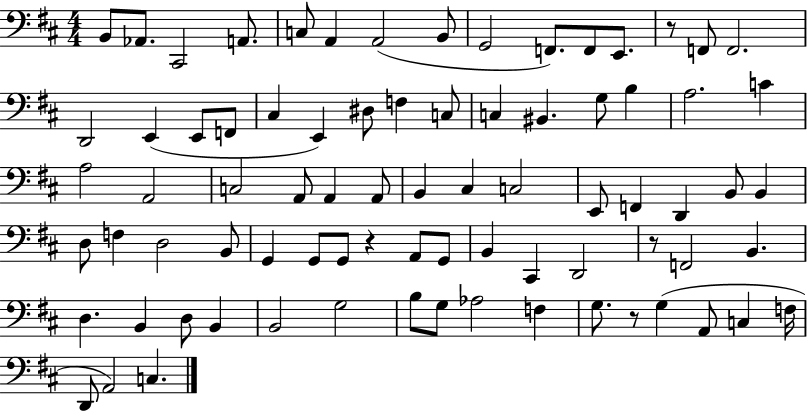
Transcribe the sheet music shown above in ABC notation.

X:1
T:
M:4/4
L:1/8
K:D clef=bass
B,, _A,,3/2 C,,4 =A,,3/2 | =C, A,,2 (A,,4 B,, | G,,4 =F,,3/2) =F,, E,,3/2 | z =F,, =F,,6 |
D,,4 (E,,2 E,, =F,, | C,2 E,,2) ^D, =F,2 =C, | =C,2 ^B,,3 G, =B,2 | A,6 =C2 |
A,4 A,,4 | =C,4 A,, A,,2 A,, | B,,2 C,2 =C,4 | E,, =F,,2 D,,2 B,, B,,2 |
D, =F,2 D,4 B,, | G,,2 G,, G,, z2 A,, G,, | B,,2 C,,2 D,,4 | z =F,,4 B,,3 |
D,3 B,,2 D, B,,2 | B,,4 G,4 | B, G, _A,4 =F,2 | G,3/2 z (G,2 A,, =C,2 =F,/2 |
D,, A,,4) =C,3 |]